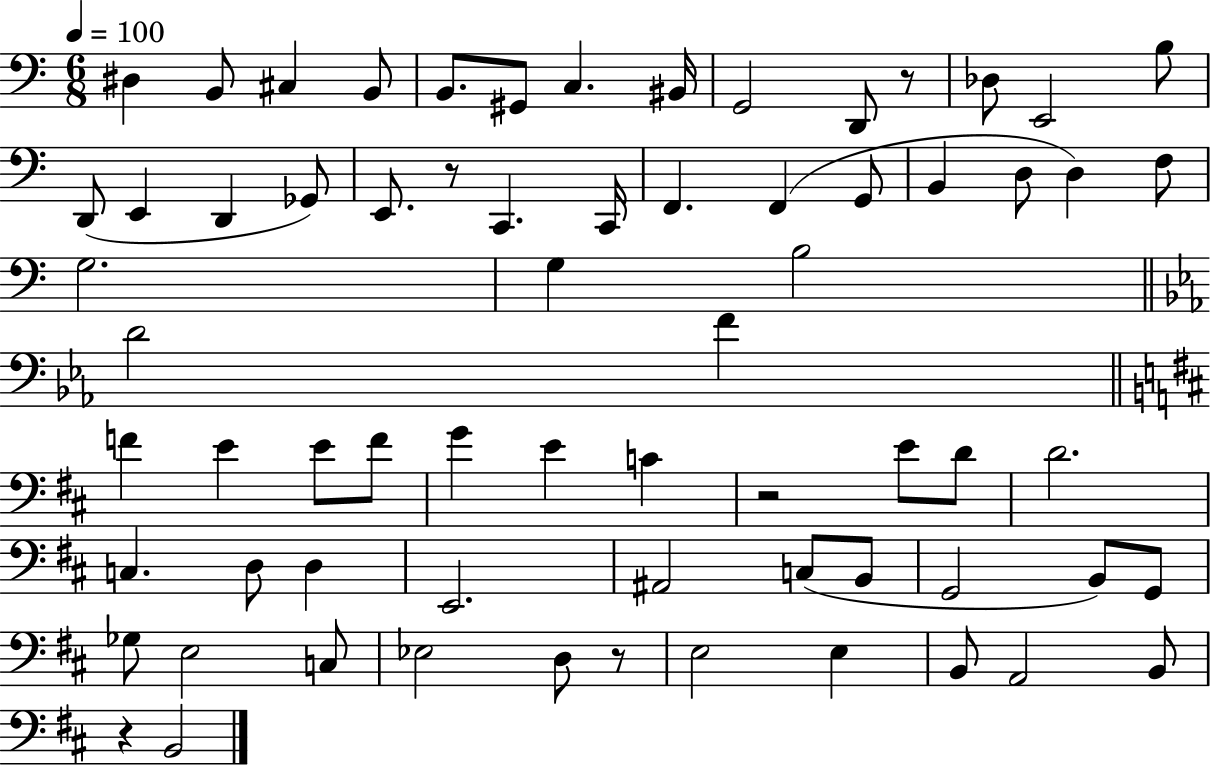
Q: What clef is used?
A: bass